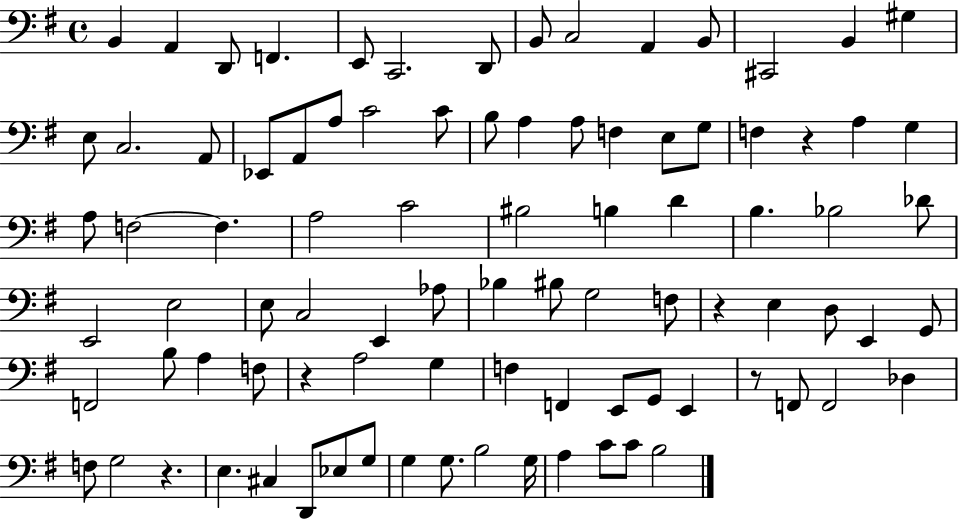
B2/q A2/q D2/e F2/q. E2/e C2/h. D2/e B2/e C3/h A2/q B2/e C#2/h B2/q G#3/q E3/e C3/h. A2/e Eb2/e A2/e A3/e C4/h C4/e B3/e A3/q A3/e F3/q E3/e G3/e F3/q R/q A3/q G3/q A3/e F3/h F3/q. A3/h C4/h B#3/h B3/q D4/q B3/q. Bb3/h Db4/e E2/h E3/h E3/e C3/h E2/q Ab3/e Bb3/q B#3/e G3/h F3/e R/q E3/q D3/e E2/q G2/e F2/h B3/e A3/q F3/e R/q A3/h G3/q F3/q F2/q E2/e G2/e E2/q R/e F2/e F2/h Db3/q F3/e G3/h R/q. E3/q. C#3/q D2/e Eb3/e G3/e G3/q G3/e. B3/h G3/s A3/q C4/e C4/e B3/h